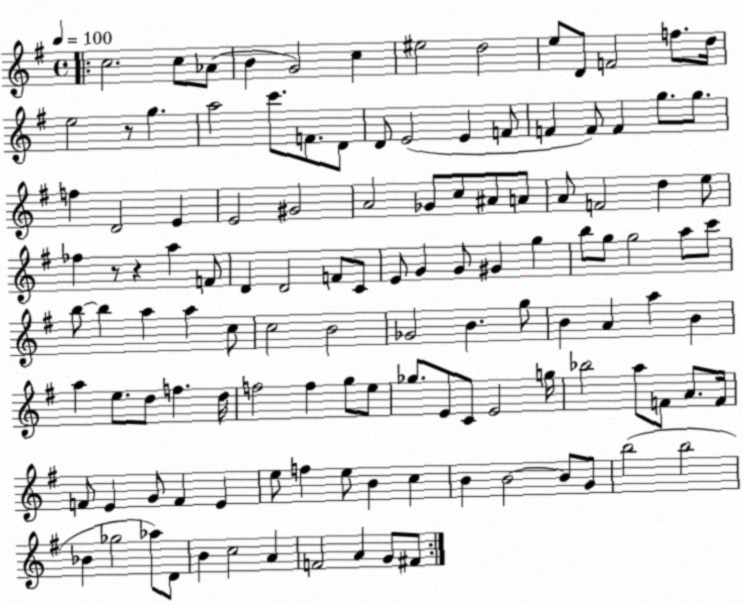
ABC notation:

X:1
T:
M:C
L:1/8
Q:1/4=100
K:G
|: c6 c (_A | B2 G4) c2 | ^e4 d4 | e D =F4 =f3/2 d/2 |
e4 z g3 | a4 c'3/2 =F3/2 D | D (E4 E2 =F | =F2 =F) =F2 g3/2 g3/2 |
=f2 D4 E2 | E4 ^G4 | A4 _G c ^A =A | A =F4 d2 e |
_f2 z z2 a2 =F | D2 D4 =F C | E G2 G ^G2 =g2 | b g g4 a c' |
b- b2 a2 a2 c | c4 B4 | _G4 B3 =g | B2 A2 a2 B2 |
a2 e3/2 d =f3 d/2 | =f4 =f2 g e | _g3/2 E C E4 =g/2 | _b4 a =F A3/2 =F/2 |
=F E2 G =F2 E2 | e =f2 e B2 c2 | B2 B4- B G | (b4 b4 |
_B2 _g4 _a) D | B2 c4 A2 | =F4 A2 G ^F :|